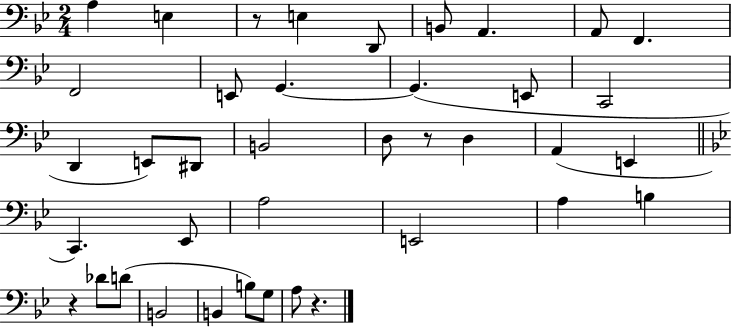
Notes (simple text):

A3/q E3/q R/e E3/q D2/e B2/e A2/q. A2/e F2/q. F2/h E2/e G2/q. G2/q. E2/e C2/h D2/q E2/e D#2/e B2/h D3/e R/e D3/q A2/q E2/q C2/q. Eb2/e A3/h E2/h A3/q B3/q R/q Db4/e D4/e B2/h B2/q B3/e G3/e A3/e R/q.